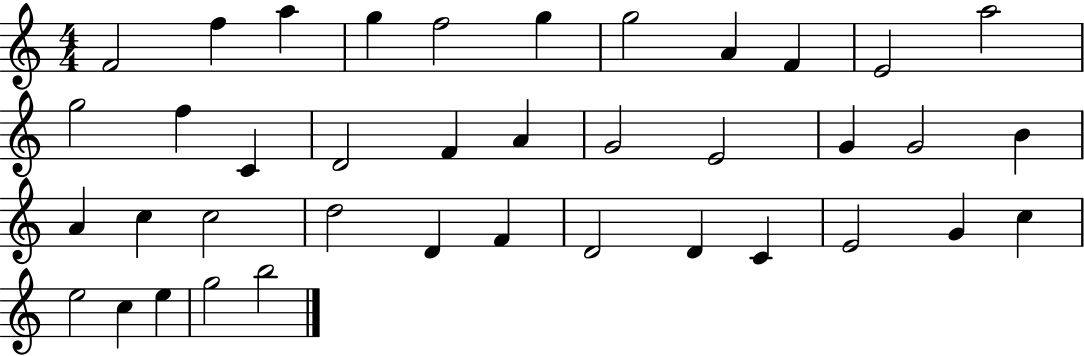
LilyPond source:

{
  \clef treble
  \numericTimeSignature
  \time 4/4
  \key c \major
  f'2 f''4 a''4 | g''4 f''2 g''4 | g''2 a'4 f'4 | e'2 a''2 | \break g''2 f''4 c'4 | d'2 f'4 a'4 | g'2 e'2 | g'4 g'2 b'4 | \break a'4 c''4 c''2 | d''2 d'4 f'4 | d'2 d'4 c'4 | e'2 g'4 c''4 | \break e''2 c''4 e''4 | g''2 b''2 | \bar "|."
}